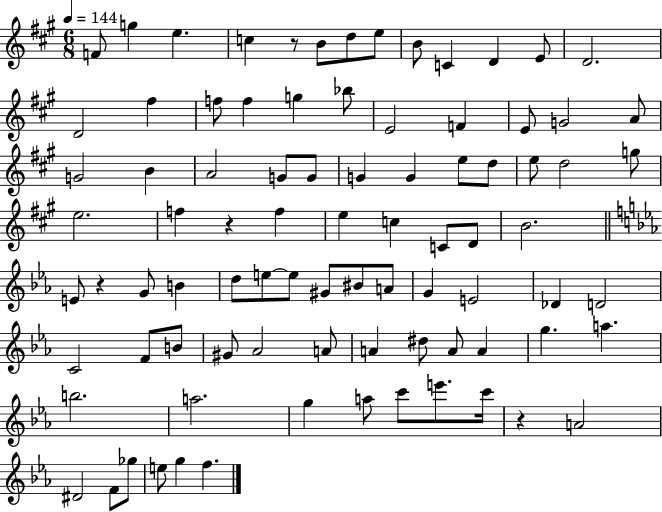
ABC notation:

X:1
T:
M:6/8
L:1/8
Q:1/4=144
K:A
=F =g2 e3 | =c2 z B d e | B =C2 D2 E | D6 |
D4 f2 | =f =f2 =g2 _b | E4 =F2 | E =G4 A |
=G4 B2 | A4 =G =G | =G2 =G2 e d | e d4 =g |
e6 | =f2 z2 =f2 | e2 =c2 =C D | B6 ||
K:Eb
=E z2 G =B2 | d =e- =e ^G ^B =A | G2 =E4 | _D2 =D4 |
C4 F =B | ^G A4 =A | =A2 ^d =A =A2 | g3 =a3 |
=b6 | =a6 | g2 =a c' =e'3/2 c'/2 | z2 =A4 |
^D4 F _g | =e g2 f3 |]